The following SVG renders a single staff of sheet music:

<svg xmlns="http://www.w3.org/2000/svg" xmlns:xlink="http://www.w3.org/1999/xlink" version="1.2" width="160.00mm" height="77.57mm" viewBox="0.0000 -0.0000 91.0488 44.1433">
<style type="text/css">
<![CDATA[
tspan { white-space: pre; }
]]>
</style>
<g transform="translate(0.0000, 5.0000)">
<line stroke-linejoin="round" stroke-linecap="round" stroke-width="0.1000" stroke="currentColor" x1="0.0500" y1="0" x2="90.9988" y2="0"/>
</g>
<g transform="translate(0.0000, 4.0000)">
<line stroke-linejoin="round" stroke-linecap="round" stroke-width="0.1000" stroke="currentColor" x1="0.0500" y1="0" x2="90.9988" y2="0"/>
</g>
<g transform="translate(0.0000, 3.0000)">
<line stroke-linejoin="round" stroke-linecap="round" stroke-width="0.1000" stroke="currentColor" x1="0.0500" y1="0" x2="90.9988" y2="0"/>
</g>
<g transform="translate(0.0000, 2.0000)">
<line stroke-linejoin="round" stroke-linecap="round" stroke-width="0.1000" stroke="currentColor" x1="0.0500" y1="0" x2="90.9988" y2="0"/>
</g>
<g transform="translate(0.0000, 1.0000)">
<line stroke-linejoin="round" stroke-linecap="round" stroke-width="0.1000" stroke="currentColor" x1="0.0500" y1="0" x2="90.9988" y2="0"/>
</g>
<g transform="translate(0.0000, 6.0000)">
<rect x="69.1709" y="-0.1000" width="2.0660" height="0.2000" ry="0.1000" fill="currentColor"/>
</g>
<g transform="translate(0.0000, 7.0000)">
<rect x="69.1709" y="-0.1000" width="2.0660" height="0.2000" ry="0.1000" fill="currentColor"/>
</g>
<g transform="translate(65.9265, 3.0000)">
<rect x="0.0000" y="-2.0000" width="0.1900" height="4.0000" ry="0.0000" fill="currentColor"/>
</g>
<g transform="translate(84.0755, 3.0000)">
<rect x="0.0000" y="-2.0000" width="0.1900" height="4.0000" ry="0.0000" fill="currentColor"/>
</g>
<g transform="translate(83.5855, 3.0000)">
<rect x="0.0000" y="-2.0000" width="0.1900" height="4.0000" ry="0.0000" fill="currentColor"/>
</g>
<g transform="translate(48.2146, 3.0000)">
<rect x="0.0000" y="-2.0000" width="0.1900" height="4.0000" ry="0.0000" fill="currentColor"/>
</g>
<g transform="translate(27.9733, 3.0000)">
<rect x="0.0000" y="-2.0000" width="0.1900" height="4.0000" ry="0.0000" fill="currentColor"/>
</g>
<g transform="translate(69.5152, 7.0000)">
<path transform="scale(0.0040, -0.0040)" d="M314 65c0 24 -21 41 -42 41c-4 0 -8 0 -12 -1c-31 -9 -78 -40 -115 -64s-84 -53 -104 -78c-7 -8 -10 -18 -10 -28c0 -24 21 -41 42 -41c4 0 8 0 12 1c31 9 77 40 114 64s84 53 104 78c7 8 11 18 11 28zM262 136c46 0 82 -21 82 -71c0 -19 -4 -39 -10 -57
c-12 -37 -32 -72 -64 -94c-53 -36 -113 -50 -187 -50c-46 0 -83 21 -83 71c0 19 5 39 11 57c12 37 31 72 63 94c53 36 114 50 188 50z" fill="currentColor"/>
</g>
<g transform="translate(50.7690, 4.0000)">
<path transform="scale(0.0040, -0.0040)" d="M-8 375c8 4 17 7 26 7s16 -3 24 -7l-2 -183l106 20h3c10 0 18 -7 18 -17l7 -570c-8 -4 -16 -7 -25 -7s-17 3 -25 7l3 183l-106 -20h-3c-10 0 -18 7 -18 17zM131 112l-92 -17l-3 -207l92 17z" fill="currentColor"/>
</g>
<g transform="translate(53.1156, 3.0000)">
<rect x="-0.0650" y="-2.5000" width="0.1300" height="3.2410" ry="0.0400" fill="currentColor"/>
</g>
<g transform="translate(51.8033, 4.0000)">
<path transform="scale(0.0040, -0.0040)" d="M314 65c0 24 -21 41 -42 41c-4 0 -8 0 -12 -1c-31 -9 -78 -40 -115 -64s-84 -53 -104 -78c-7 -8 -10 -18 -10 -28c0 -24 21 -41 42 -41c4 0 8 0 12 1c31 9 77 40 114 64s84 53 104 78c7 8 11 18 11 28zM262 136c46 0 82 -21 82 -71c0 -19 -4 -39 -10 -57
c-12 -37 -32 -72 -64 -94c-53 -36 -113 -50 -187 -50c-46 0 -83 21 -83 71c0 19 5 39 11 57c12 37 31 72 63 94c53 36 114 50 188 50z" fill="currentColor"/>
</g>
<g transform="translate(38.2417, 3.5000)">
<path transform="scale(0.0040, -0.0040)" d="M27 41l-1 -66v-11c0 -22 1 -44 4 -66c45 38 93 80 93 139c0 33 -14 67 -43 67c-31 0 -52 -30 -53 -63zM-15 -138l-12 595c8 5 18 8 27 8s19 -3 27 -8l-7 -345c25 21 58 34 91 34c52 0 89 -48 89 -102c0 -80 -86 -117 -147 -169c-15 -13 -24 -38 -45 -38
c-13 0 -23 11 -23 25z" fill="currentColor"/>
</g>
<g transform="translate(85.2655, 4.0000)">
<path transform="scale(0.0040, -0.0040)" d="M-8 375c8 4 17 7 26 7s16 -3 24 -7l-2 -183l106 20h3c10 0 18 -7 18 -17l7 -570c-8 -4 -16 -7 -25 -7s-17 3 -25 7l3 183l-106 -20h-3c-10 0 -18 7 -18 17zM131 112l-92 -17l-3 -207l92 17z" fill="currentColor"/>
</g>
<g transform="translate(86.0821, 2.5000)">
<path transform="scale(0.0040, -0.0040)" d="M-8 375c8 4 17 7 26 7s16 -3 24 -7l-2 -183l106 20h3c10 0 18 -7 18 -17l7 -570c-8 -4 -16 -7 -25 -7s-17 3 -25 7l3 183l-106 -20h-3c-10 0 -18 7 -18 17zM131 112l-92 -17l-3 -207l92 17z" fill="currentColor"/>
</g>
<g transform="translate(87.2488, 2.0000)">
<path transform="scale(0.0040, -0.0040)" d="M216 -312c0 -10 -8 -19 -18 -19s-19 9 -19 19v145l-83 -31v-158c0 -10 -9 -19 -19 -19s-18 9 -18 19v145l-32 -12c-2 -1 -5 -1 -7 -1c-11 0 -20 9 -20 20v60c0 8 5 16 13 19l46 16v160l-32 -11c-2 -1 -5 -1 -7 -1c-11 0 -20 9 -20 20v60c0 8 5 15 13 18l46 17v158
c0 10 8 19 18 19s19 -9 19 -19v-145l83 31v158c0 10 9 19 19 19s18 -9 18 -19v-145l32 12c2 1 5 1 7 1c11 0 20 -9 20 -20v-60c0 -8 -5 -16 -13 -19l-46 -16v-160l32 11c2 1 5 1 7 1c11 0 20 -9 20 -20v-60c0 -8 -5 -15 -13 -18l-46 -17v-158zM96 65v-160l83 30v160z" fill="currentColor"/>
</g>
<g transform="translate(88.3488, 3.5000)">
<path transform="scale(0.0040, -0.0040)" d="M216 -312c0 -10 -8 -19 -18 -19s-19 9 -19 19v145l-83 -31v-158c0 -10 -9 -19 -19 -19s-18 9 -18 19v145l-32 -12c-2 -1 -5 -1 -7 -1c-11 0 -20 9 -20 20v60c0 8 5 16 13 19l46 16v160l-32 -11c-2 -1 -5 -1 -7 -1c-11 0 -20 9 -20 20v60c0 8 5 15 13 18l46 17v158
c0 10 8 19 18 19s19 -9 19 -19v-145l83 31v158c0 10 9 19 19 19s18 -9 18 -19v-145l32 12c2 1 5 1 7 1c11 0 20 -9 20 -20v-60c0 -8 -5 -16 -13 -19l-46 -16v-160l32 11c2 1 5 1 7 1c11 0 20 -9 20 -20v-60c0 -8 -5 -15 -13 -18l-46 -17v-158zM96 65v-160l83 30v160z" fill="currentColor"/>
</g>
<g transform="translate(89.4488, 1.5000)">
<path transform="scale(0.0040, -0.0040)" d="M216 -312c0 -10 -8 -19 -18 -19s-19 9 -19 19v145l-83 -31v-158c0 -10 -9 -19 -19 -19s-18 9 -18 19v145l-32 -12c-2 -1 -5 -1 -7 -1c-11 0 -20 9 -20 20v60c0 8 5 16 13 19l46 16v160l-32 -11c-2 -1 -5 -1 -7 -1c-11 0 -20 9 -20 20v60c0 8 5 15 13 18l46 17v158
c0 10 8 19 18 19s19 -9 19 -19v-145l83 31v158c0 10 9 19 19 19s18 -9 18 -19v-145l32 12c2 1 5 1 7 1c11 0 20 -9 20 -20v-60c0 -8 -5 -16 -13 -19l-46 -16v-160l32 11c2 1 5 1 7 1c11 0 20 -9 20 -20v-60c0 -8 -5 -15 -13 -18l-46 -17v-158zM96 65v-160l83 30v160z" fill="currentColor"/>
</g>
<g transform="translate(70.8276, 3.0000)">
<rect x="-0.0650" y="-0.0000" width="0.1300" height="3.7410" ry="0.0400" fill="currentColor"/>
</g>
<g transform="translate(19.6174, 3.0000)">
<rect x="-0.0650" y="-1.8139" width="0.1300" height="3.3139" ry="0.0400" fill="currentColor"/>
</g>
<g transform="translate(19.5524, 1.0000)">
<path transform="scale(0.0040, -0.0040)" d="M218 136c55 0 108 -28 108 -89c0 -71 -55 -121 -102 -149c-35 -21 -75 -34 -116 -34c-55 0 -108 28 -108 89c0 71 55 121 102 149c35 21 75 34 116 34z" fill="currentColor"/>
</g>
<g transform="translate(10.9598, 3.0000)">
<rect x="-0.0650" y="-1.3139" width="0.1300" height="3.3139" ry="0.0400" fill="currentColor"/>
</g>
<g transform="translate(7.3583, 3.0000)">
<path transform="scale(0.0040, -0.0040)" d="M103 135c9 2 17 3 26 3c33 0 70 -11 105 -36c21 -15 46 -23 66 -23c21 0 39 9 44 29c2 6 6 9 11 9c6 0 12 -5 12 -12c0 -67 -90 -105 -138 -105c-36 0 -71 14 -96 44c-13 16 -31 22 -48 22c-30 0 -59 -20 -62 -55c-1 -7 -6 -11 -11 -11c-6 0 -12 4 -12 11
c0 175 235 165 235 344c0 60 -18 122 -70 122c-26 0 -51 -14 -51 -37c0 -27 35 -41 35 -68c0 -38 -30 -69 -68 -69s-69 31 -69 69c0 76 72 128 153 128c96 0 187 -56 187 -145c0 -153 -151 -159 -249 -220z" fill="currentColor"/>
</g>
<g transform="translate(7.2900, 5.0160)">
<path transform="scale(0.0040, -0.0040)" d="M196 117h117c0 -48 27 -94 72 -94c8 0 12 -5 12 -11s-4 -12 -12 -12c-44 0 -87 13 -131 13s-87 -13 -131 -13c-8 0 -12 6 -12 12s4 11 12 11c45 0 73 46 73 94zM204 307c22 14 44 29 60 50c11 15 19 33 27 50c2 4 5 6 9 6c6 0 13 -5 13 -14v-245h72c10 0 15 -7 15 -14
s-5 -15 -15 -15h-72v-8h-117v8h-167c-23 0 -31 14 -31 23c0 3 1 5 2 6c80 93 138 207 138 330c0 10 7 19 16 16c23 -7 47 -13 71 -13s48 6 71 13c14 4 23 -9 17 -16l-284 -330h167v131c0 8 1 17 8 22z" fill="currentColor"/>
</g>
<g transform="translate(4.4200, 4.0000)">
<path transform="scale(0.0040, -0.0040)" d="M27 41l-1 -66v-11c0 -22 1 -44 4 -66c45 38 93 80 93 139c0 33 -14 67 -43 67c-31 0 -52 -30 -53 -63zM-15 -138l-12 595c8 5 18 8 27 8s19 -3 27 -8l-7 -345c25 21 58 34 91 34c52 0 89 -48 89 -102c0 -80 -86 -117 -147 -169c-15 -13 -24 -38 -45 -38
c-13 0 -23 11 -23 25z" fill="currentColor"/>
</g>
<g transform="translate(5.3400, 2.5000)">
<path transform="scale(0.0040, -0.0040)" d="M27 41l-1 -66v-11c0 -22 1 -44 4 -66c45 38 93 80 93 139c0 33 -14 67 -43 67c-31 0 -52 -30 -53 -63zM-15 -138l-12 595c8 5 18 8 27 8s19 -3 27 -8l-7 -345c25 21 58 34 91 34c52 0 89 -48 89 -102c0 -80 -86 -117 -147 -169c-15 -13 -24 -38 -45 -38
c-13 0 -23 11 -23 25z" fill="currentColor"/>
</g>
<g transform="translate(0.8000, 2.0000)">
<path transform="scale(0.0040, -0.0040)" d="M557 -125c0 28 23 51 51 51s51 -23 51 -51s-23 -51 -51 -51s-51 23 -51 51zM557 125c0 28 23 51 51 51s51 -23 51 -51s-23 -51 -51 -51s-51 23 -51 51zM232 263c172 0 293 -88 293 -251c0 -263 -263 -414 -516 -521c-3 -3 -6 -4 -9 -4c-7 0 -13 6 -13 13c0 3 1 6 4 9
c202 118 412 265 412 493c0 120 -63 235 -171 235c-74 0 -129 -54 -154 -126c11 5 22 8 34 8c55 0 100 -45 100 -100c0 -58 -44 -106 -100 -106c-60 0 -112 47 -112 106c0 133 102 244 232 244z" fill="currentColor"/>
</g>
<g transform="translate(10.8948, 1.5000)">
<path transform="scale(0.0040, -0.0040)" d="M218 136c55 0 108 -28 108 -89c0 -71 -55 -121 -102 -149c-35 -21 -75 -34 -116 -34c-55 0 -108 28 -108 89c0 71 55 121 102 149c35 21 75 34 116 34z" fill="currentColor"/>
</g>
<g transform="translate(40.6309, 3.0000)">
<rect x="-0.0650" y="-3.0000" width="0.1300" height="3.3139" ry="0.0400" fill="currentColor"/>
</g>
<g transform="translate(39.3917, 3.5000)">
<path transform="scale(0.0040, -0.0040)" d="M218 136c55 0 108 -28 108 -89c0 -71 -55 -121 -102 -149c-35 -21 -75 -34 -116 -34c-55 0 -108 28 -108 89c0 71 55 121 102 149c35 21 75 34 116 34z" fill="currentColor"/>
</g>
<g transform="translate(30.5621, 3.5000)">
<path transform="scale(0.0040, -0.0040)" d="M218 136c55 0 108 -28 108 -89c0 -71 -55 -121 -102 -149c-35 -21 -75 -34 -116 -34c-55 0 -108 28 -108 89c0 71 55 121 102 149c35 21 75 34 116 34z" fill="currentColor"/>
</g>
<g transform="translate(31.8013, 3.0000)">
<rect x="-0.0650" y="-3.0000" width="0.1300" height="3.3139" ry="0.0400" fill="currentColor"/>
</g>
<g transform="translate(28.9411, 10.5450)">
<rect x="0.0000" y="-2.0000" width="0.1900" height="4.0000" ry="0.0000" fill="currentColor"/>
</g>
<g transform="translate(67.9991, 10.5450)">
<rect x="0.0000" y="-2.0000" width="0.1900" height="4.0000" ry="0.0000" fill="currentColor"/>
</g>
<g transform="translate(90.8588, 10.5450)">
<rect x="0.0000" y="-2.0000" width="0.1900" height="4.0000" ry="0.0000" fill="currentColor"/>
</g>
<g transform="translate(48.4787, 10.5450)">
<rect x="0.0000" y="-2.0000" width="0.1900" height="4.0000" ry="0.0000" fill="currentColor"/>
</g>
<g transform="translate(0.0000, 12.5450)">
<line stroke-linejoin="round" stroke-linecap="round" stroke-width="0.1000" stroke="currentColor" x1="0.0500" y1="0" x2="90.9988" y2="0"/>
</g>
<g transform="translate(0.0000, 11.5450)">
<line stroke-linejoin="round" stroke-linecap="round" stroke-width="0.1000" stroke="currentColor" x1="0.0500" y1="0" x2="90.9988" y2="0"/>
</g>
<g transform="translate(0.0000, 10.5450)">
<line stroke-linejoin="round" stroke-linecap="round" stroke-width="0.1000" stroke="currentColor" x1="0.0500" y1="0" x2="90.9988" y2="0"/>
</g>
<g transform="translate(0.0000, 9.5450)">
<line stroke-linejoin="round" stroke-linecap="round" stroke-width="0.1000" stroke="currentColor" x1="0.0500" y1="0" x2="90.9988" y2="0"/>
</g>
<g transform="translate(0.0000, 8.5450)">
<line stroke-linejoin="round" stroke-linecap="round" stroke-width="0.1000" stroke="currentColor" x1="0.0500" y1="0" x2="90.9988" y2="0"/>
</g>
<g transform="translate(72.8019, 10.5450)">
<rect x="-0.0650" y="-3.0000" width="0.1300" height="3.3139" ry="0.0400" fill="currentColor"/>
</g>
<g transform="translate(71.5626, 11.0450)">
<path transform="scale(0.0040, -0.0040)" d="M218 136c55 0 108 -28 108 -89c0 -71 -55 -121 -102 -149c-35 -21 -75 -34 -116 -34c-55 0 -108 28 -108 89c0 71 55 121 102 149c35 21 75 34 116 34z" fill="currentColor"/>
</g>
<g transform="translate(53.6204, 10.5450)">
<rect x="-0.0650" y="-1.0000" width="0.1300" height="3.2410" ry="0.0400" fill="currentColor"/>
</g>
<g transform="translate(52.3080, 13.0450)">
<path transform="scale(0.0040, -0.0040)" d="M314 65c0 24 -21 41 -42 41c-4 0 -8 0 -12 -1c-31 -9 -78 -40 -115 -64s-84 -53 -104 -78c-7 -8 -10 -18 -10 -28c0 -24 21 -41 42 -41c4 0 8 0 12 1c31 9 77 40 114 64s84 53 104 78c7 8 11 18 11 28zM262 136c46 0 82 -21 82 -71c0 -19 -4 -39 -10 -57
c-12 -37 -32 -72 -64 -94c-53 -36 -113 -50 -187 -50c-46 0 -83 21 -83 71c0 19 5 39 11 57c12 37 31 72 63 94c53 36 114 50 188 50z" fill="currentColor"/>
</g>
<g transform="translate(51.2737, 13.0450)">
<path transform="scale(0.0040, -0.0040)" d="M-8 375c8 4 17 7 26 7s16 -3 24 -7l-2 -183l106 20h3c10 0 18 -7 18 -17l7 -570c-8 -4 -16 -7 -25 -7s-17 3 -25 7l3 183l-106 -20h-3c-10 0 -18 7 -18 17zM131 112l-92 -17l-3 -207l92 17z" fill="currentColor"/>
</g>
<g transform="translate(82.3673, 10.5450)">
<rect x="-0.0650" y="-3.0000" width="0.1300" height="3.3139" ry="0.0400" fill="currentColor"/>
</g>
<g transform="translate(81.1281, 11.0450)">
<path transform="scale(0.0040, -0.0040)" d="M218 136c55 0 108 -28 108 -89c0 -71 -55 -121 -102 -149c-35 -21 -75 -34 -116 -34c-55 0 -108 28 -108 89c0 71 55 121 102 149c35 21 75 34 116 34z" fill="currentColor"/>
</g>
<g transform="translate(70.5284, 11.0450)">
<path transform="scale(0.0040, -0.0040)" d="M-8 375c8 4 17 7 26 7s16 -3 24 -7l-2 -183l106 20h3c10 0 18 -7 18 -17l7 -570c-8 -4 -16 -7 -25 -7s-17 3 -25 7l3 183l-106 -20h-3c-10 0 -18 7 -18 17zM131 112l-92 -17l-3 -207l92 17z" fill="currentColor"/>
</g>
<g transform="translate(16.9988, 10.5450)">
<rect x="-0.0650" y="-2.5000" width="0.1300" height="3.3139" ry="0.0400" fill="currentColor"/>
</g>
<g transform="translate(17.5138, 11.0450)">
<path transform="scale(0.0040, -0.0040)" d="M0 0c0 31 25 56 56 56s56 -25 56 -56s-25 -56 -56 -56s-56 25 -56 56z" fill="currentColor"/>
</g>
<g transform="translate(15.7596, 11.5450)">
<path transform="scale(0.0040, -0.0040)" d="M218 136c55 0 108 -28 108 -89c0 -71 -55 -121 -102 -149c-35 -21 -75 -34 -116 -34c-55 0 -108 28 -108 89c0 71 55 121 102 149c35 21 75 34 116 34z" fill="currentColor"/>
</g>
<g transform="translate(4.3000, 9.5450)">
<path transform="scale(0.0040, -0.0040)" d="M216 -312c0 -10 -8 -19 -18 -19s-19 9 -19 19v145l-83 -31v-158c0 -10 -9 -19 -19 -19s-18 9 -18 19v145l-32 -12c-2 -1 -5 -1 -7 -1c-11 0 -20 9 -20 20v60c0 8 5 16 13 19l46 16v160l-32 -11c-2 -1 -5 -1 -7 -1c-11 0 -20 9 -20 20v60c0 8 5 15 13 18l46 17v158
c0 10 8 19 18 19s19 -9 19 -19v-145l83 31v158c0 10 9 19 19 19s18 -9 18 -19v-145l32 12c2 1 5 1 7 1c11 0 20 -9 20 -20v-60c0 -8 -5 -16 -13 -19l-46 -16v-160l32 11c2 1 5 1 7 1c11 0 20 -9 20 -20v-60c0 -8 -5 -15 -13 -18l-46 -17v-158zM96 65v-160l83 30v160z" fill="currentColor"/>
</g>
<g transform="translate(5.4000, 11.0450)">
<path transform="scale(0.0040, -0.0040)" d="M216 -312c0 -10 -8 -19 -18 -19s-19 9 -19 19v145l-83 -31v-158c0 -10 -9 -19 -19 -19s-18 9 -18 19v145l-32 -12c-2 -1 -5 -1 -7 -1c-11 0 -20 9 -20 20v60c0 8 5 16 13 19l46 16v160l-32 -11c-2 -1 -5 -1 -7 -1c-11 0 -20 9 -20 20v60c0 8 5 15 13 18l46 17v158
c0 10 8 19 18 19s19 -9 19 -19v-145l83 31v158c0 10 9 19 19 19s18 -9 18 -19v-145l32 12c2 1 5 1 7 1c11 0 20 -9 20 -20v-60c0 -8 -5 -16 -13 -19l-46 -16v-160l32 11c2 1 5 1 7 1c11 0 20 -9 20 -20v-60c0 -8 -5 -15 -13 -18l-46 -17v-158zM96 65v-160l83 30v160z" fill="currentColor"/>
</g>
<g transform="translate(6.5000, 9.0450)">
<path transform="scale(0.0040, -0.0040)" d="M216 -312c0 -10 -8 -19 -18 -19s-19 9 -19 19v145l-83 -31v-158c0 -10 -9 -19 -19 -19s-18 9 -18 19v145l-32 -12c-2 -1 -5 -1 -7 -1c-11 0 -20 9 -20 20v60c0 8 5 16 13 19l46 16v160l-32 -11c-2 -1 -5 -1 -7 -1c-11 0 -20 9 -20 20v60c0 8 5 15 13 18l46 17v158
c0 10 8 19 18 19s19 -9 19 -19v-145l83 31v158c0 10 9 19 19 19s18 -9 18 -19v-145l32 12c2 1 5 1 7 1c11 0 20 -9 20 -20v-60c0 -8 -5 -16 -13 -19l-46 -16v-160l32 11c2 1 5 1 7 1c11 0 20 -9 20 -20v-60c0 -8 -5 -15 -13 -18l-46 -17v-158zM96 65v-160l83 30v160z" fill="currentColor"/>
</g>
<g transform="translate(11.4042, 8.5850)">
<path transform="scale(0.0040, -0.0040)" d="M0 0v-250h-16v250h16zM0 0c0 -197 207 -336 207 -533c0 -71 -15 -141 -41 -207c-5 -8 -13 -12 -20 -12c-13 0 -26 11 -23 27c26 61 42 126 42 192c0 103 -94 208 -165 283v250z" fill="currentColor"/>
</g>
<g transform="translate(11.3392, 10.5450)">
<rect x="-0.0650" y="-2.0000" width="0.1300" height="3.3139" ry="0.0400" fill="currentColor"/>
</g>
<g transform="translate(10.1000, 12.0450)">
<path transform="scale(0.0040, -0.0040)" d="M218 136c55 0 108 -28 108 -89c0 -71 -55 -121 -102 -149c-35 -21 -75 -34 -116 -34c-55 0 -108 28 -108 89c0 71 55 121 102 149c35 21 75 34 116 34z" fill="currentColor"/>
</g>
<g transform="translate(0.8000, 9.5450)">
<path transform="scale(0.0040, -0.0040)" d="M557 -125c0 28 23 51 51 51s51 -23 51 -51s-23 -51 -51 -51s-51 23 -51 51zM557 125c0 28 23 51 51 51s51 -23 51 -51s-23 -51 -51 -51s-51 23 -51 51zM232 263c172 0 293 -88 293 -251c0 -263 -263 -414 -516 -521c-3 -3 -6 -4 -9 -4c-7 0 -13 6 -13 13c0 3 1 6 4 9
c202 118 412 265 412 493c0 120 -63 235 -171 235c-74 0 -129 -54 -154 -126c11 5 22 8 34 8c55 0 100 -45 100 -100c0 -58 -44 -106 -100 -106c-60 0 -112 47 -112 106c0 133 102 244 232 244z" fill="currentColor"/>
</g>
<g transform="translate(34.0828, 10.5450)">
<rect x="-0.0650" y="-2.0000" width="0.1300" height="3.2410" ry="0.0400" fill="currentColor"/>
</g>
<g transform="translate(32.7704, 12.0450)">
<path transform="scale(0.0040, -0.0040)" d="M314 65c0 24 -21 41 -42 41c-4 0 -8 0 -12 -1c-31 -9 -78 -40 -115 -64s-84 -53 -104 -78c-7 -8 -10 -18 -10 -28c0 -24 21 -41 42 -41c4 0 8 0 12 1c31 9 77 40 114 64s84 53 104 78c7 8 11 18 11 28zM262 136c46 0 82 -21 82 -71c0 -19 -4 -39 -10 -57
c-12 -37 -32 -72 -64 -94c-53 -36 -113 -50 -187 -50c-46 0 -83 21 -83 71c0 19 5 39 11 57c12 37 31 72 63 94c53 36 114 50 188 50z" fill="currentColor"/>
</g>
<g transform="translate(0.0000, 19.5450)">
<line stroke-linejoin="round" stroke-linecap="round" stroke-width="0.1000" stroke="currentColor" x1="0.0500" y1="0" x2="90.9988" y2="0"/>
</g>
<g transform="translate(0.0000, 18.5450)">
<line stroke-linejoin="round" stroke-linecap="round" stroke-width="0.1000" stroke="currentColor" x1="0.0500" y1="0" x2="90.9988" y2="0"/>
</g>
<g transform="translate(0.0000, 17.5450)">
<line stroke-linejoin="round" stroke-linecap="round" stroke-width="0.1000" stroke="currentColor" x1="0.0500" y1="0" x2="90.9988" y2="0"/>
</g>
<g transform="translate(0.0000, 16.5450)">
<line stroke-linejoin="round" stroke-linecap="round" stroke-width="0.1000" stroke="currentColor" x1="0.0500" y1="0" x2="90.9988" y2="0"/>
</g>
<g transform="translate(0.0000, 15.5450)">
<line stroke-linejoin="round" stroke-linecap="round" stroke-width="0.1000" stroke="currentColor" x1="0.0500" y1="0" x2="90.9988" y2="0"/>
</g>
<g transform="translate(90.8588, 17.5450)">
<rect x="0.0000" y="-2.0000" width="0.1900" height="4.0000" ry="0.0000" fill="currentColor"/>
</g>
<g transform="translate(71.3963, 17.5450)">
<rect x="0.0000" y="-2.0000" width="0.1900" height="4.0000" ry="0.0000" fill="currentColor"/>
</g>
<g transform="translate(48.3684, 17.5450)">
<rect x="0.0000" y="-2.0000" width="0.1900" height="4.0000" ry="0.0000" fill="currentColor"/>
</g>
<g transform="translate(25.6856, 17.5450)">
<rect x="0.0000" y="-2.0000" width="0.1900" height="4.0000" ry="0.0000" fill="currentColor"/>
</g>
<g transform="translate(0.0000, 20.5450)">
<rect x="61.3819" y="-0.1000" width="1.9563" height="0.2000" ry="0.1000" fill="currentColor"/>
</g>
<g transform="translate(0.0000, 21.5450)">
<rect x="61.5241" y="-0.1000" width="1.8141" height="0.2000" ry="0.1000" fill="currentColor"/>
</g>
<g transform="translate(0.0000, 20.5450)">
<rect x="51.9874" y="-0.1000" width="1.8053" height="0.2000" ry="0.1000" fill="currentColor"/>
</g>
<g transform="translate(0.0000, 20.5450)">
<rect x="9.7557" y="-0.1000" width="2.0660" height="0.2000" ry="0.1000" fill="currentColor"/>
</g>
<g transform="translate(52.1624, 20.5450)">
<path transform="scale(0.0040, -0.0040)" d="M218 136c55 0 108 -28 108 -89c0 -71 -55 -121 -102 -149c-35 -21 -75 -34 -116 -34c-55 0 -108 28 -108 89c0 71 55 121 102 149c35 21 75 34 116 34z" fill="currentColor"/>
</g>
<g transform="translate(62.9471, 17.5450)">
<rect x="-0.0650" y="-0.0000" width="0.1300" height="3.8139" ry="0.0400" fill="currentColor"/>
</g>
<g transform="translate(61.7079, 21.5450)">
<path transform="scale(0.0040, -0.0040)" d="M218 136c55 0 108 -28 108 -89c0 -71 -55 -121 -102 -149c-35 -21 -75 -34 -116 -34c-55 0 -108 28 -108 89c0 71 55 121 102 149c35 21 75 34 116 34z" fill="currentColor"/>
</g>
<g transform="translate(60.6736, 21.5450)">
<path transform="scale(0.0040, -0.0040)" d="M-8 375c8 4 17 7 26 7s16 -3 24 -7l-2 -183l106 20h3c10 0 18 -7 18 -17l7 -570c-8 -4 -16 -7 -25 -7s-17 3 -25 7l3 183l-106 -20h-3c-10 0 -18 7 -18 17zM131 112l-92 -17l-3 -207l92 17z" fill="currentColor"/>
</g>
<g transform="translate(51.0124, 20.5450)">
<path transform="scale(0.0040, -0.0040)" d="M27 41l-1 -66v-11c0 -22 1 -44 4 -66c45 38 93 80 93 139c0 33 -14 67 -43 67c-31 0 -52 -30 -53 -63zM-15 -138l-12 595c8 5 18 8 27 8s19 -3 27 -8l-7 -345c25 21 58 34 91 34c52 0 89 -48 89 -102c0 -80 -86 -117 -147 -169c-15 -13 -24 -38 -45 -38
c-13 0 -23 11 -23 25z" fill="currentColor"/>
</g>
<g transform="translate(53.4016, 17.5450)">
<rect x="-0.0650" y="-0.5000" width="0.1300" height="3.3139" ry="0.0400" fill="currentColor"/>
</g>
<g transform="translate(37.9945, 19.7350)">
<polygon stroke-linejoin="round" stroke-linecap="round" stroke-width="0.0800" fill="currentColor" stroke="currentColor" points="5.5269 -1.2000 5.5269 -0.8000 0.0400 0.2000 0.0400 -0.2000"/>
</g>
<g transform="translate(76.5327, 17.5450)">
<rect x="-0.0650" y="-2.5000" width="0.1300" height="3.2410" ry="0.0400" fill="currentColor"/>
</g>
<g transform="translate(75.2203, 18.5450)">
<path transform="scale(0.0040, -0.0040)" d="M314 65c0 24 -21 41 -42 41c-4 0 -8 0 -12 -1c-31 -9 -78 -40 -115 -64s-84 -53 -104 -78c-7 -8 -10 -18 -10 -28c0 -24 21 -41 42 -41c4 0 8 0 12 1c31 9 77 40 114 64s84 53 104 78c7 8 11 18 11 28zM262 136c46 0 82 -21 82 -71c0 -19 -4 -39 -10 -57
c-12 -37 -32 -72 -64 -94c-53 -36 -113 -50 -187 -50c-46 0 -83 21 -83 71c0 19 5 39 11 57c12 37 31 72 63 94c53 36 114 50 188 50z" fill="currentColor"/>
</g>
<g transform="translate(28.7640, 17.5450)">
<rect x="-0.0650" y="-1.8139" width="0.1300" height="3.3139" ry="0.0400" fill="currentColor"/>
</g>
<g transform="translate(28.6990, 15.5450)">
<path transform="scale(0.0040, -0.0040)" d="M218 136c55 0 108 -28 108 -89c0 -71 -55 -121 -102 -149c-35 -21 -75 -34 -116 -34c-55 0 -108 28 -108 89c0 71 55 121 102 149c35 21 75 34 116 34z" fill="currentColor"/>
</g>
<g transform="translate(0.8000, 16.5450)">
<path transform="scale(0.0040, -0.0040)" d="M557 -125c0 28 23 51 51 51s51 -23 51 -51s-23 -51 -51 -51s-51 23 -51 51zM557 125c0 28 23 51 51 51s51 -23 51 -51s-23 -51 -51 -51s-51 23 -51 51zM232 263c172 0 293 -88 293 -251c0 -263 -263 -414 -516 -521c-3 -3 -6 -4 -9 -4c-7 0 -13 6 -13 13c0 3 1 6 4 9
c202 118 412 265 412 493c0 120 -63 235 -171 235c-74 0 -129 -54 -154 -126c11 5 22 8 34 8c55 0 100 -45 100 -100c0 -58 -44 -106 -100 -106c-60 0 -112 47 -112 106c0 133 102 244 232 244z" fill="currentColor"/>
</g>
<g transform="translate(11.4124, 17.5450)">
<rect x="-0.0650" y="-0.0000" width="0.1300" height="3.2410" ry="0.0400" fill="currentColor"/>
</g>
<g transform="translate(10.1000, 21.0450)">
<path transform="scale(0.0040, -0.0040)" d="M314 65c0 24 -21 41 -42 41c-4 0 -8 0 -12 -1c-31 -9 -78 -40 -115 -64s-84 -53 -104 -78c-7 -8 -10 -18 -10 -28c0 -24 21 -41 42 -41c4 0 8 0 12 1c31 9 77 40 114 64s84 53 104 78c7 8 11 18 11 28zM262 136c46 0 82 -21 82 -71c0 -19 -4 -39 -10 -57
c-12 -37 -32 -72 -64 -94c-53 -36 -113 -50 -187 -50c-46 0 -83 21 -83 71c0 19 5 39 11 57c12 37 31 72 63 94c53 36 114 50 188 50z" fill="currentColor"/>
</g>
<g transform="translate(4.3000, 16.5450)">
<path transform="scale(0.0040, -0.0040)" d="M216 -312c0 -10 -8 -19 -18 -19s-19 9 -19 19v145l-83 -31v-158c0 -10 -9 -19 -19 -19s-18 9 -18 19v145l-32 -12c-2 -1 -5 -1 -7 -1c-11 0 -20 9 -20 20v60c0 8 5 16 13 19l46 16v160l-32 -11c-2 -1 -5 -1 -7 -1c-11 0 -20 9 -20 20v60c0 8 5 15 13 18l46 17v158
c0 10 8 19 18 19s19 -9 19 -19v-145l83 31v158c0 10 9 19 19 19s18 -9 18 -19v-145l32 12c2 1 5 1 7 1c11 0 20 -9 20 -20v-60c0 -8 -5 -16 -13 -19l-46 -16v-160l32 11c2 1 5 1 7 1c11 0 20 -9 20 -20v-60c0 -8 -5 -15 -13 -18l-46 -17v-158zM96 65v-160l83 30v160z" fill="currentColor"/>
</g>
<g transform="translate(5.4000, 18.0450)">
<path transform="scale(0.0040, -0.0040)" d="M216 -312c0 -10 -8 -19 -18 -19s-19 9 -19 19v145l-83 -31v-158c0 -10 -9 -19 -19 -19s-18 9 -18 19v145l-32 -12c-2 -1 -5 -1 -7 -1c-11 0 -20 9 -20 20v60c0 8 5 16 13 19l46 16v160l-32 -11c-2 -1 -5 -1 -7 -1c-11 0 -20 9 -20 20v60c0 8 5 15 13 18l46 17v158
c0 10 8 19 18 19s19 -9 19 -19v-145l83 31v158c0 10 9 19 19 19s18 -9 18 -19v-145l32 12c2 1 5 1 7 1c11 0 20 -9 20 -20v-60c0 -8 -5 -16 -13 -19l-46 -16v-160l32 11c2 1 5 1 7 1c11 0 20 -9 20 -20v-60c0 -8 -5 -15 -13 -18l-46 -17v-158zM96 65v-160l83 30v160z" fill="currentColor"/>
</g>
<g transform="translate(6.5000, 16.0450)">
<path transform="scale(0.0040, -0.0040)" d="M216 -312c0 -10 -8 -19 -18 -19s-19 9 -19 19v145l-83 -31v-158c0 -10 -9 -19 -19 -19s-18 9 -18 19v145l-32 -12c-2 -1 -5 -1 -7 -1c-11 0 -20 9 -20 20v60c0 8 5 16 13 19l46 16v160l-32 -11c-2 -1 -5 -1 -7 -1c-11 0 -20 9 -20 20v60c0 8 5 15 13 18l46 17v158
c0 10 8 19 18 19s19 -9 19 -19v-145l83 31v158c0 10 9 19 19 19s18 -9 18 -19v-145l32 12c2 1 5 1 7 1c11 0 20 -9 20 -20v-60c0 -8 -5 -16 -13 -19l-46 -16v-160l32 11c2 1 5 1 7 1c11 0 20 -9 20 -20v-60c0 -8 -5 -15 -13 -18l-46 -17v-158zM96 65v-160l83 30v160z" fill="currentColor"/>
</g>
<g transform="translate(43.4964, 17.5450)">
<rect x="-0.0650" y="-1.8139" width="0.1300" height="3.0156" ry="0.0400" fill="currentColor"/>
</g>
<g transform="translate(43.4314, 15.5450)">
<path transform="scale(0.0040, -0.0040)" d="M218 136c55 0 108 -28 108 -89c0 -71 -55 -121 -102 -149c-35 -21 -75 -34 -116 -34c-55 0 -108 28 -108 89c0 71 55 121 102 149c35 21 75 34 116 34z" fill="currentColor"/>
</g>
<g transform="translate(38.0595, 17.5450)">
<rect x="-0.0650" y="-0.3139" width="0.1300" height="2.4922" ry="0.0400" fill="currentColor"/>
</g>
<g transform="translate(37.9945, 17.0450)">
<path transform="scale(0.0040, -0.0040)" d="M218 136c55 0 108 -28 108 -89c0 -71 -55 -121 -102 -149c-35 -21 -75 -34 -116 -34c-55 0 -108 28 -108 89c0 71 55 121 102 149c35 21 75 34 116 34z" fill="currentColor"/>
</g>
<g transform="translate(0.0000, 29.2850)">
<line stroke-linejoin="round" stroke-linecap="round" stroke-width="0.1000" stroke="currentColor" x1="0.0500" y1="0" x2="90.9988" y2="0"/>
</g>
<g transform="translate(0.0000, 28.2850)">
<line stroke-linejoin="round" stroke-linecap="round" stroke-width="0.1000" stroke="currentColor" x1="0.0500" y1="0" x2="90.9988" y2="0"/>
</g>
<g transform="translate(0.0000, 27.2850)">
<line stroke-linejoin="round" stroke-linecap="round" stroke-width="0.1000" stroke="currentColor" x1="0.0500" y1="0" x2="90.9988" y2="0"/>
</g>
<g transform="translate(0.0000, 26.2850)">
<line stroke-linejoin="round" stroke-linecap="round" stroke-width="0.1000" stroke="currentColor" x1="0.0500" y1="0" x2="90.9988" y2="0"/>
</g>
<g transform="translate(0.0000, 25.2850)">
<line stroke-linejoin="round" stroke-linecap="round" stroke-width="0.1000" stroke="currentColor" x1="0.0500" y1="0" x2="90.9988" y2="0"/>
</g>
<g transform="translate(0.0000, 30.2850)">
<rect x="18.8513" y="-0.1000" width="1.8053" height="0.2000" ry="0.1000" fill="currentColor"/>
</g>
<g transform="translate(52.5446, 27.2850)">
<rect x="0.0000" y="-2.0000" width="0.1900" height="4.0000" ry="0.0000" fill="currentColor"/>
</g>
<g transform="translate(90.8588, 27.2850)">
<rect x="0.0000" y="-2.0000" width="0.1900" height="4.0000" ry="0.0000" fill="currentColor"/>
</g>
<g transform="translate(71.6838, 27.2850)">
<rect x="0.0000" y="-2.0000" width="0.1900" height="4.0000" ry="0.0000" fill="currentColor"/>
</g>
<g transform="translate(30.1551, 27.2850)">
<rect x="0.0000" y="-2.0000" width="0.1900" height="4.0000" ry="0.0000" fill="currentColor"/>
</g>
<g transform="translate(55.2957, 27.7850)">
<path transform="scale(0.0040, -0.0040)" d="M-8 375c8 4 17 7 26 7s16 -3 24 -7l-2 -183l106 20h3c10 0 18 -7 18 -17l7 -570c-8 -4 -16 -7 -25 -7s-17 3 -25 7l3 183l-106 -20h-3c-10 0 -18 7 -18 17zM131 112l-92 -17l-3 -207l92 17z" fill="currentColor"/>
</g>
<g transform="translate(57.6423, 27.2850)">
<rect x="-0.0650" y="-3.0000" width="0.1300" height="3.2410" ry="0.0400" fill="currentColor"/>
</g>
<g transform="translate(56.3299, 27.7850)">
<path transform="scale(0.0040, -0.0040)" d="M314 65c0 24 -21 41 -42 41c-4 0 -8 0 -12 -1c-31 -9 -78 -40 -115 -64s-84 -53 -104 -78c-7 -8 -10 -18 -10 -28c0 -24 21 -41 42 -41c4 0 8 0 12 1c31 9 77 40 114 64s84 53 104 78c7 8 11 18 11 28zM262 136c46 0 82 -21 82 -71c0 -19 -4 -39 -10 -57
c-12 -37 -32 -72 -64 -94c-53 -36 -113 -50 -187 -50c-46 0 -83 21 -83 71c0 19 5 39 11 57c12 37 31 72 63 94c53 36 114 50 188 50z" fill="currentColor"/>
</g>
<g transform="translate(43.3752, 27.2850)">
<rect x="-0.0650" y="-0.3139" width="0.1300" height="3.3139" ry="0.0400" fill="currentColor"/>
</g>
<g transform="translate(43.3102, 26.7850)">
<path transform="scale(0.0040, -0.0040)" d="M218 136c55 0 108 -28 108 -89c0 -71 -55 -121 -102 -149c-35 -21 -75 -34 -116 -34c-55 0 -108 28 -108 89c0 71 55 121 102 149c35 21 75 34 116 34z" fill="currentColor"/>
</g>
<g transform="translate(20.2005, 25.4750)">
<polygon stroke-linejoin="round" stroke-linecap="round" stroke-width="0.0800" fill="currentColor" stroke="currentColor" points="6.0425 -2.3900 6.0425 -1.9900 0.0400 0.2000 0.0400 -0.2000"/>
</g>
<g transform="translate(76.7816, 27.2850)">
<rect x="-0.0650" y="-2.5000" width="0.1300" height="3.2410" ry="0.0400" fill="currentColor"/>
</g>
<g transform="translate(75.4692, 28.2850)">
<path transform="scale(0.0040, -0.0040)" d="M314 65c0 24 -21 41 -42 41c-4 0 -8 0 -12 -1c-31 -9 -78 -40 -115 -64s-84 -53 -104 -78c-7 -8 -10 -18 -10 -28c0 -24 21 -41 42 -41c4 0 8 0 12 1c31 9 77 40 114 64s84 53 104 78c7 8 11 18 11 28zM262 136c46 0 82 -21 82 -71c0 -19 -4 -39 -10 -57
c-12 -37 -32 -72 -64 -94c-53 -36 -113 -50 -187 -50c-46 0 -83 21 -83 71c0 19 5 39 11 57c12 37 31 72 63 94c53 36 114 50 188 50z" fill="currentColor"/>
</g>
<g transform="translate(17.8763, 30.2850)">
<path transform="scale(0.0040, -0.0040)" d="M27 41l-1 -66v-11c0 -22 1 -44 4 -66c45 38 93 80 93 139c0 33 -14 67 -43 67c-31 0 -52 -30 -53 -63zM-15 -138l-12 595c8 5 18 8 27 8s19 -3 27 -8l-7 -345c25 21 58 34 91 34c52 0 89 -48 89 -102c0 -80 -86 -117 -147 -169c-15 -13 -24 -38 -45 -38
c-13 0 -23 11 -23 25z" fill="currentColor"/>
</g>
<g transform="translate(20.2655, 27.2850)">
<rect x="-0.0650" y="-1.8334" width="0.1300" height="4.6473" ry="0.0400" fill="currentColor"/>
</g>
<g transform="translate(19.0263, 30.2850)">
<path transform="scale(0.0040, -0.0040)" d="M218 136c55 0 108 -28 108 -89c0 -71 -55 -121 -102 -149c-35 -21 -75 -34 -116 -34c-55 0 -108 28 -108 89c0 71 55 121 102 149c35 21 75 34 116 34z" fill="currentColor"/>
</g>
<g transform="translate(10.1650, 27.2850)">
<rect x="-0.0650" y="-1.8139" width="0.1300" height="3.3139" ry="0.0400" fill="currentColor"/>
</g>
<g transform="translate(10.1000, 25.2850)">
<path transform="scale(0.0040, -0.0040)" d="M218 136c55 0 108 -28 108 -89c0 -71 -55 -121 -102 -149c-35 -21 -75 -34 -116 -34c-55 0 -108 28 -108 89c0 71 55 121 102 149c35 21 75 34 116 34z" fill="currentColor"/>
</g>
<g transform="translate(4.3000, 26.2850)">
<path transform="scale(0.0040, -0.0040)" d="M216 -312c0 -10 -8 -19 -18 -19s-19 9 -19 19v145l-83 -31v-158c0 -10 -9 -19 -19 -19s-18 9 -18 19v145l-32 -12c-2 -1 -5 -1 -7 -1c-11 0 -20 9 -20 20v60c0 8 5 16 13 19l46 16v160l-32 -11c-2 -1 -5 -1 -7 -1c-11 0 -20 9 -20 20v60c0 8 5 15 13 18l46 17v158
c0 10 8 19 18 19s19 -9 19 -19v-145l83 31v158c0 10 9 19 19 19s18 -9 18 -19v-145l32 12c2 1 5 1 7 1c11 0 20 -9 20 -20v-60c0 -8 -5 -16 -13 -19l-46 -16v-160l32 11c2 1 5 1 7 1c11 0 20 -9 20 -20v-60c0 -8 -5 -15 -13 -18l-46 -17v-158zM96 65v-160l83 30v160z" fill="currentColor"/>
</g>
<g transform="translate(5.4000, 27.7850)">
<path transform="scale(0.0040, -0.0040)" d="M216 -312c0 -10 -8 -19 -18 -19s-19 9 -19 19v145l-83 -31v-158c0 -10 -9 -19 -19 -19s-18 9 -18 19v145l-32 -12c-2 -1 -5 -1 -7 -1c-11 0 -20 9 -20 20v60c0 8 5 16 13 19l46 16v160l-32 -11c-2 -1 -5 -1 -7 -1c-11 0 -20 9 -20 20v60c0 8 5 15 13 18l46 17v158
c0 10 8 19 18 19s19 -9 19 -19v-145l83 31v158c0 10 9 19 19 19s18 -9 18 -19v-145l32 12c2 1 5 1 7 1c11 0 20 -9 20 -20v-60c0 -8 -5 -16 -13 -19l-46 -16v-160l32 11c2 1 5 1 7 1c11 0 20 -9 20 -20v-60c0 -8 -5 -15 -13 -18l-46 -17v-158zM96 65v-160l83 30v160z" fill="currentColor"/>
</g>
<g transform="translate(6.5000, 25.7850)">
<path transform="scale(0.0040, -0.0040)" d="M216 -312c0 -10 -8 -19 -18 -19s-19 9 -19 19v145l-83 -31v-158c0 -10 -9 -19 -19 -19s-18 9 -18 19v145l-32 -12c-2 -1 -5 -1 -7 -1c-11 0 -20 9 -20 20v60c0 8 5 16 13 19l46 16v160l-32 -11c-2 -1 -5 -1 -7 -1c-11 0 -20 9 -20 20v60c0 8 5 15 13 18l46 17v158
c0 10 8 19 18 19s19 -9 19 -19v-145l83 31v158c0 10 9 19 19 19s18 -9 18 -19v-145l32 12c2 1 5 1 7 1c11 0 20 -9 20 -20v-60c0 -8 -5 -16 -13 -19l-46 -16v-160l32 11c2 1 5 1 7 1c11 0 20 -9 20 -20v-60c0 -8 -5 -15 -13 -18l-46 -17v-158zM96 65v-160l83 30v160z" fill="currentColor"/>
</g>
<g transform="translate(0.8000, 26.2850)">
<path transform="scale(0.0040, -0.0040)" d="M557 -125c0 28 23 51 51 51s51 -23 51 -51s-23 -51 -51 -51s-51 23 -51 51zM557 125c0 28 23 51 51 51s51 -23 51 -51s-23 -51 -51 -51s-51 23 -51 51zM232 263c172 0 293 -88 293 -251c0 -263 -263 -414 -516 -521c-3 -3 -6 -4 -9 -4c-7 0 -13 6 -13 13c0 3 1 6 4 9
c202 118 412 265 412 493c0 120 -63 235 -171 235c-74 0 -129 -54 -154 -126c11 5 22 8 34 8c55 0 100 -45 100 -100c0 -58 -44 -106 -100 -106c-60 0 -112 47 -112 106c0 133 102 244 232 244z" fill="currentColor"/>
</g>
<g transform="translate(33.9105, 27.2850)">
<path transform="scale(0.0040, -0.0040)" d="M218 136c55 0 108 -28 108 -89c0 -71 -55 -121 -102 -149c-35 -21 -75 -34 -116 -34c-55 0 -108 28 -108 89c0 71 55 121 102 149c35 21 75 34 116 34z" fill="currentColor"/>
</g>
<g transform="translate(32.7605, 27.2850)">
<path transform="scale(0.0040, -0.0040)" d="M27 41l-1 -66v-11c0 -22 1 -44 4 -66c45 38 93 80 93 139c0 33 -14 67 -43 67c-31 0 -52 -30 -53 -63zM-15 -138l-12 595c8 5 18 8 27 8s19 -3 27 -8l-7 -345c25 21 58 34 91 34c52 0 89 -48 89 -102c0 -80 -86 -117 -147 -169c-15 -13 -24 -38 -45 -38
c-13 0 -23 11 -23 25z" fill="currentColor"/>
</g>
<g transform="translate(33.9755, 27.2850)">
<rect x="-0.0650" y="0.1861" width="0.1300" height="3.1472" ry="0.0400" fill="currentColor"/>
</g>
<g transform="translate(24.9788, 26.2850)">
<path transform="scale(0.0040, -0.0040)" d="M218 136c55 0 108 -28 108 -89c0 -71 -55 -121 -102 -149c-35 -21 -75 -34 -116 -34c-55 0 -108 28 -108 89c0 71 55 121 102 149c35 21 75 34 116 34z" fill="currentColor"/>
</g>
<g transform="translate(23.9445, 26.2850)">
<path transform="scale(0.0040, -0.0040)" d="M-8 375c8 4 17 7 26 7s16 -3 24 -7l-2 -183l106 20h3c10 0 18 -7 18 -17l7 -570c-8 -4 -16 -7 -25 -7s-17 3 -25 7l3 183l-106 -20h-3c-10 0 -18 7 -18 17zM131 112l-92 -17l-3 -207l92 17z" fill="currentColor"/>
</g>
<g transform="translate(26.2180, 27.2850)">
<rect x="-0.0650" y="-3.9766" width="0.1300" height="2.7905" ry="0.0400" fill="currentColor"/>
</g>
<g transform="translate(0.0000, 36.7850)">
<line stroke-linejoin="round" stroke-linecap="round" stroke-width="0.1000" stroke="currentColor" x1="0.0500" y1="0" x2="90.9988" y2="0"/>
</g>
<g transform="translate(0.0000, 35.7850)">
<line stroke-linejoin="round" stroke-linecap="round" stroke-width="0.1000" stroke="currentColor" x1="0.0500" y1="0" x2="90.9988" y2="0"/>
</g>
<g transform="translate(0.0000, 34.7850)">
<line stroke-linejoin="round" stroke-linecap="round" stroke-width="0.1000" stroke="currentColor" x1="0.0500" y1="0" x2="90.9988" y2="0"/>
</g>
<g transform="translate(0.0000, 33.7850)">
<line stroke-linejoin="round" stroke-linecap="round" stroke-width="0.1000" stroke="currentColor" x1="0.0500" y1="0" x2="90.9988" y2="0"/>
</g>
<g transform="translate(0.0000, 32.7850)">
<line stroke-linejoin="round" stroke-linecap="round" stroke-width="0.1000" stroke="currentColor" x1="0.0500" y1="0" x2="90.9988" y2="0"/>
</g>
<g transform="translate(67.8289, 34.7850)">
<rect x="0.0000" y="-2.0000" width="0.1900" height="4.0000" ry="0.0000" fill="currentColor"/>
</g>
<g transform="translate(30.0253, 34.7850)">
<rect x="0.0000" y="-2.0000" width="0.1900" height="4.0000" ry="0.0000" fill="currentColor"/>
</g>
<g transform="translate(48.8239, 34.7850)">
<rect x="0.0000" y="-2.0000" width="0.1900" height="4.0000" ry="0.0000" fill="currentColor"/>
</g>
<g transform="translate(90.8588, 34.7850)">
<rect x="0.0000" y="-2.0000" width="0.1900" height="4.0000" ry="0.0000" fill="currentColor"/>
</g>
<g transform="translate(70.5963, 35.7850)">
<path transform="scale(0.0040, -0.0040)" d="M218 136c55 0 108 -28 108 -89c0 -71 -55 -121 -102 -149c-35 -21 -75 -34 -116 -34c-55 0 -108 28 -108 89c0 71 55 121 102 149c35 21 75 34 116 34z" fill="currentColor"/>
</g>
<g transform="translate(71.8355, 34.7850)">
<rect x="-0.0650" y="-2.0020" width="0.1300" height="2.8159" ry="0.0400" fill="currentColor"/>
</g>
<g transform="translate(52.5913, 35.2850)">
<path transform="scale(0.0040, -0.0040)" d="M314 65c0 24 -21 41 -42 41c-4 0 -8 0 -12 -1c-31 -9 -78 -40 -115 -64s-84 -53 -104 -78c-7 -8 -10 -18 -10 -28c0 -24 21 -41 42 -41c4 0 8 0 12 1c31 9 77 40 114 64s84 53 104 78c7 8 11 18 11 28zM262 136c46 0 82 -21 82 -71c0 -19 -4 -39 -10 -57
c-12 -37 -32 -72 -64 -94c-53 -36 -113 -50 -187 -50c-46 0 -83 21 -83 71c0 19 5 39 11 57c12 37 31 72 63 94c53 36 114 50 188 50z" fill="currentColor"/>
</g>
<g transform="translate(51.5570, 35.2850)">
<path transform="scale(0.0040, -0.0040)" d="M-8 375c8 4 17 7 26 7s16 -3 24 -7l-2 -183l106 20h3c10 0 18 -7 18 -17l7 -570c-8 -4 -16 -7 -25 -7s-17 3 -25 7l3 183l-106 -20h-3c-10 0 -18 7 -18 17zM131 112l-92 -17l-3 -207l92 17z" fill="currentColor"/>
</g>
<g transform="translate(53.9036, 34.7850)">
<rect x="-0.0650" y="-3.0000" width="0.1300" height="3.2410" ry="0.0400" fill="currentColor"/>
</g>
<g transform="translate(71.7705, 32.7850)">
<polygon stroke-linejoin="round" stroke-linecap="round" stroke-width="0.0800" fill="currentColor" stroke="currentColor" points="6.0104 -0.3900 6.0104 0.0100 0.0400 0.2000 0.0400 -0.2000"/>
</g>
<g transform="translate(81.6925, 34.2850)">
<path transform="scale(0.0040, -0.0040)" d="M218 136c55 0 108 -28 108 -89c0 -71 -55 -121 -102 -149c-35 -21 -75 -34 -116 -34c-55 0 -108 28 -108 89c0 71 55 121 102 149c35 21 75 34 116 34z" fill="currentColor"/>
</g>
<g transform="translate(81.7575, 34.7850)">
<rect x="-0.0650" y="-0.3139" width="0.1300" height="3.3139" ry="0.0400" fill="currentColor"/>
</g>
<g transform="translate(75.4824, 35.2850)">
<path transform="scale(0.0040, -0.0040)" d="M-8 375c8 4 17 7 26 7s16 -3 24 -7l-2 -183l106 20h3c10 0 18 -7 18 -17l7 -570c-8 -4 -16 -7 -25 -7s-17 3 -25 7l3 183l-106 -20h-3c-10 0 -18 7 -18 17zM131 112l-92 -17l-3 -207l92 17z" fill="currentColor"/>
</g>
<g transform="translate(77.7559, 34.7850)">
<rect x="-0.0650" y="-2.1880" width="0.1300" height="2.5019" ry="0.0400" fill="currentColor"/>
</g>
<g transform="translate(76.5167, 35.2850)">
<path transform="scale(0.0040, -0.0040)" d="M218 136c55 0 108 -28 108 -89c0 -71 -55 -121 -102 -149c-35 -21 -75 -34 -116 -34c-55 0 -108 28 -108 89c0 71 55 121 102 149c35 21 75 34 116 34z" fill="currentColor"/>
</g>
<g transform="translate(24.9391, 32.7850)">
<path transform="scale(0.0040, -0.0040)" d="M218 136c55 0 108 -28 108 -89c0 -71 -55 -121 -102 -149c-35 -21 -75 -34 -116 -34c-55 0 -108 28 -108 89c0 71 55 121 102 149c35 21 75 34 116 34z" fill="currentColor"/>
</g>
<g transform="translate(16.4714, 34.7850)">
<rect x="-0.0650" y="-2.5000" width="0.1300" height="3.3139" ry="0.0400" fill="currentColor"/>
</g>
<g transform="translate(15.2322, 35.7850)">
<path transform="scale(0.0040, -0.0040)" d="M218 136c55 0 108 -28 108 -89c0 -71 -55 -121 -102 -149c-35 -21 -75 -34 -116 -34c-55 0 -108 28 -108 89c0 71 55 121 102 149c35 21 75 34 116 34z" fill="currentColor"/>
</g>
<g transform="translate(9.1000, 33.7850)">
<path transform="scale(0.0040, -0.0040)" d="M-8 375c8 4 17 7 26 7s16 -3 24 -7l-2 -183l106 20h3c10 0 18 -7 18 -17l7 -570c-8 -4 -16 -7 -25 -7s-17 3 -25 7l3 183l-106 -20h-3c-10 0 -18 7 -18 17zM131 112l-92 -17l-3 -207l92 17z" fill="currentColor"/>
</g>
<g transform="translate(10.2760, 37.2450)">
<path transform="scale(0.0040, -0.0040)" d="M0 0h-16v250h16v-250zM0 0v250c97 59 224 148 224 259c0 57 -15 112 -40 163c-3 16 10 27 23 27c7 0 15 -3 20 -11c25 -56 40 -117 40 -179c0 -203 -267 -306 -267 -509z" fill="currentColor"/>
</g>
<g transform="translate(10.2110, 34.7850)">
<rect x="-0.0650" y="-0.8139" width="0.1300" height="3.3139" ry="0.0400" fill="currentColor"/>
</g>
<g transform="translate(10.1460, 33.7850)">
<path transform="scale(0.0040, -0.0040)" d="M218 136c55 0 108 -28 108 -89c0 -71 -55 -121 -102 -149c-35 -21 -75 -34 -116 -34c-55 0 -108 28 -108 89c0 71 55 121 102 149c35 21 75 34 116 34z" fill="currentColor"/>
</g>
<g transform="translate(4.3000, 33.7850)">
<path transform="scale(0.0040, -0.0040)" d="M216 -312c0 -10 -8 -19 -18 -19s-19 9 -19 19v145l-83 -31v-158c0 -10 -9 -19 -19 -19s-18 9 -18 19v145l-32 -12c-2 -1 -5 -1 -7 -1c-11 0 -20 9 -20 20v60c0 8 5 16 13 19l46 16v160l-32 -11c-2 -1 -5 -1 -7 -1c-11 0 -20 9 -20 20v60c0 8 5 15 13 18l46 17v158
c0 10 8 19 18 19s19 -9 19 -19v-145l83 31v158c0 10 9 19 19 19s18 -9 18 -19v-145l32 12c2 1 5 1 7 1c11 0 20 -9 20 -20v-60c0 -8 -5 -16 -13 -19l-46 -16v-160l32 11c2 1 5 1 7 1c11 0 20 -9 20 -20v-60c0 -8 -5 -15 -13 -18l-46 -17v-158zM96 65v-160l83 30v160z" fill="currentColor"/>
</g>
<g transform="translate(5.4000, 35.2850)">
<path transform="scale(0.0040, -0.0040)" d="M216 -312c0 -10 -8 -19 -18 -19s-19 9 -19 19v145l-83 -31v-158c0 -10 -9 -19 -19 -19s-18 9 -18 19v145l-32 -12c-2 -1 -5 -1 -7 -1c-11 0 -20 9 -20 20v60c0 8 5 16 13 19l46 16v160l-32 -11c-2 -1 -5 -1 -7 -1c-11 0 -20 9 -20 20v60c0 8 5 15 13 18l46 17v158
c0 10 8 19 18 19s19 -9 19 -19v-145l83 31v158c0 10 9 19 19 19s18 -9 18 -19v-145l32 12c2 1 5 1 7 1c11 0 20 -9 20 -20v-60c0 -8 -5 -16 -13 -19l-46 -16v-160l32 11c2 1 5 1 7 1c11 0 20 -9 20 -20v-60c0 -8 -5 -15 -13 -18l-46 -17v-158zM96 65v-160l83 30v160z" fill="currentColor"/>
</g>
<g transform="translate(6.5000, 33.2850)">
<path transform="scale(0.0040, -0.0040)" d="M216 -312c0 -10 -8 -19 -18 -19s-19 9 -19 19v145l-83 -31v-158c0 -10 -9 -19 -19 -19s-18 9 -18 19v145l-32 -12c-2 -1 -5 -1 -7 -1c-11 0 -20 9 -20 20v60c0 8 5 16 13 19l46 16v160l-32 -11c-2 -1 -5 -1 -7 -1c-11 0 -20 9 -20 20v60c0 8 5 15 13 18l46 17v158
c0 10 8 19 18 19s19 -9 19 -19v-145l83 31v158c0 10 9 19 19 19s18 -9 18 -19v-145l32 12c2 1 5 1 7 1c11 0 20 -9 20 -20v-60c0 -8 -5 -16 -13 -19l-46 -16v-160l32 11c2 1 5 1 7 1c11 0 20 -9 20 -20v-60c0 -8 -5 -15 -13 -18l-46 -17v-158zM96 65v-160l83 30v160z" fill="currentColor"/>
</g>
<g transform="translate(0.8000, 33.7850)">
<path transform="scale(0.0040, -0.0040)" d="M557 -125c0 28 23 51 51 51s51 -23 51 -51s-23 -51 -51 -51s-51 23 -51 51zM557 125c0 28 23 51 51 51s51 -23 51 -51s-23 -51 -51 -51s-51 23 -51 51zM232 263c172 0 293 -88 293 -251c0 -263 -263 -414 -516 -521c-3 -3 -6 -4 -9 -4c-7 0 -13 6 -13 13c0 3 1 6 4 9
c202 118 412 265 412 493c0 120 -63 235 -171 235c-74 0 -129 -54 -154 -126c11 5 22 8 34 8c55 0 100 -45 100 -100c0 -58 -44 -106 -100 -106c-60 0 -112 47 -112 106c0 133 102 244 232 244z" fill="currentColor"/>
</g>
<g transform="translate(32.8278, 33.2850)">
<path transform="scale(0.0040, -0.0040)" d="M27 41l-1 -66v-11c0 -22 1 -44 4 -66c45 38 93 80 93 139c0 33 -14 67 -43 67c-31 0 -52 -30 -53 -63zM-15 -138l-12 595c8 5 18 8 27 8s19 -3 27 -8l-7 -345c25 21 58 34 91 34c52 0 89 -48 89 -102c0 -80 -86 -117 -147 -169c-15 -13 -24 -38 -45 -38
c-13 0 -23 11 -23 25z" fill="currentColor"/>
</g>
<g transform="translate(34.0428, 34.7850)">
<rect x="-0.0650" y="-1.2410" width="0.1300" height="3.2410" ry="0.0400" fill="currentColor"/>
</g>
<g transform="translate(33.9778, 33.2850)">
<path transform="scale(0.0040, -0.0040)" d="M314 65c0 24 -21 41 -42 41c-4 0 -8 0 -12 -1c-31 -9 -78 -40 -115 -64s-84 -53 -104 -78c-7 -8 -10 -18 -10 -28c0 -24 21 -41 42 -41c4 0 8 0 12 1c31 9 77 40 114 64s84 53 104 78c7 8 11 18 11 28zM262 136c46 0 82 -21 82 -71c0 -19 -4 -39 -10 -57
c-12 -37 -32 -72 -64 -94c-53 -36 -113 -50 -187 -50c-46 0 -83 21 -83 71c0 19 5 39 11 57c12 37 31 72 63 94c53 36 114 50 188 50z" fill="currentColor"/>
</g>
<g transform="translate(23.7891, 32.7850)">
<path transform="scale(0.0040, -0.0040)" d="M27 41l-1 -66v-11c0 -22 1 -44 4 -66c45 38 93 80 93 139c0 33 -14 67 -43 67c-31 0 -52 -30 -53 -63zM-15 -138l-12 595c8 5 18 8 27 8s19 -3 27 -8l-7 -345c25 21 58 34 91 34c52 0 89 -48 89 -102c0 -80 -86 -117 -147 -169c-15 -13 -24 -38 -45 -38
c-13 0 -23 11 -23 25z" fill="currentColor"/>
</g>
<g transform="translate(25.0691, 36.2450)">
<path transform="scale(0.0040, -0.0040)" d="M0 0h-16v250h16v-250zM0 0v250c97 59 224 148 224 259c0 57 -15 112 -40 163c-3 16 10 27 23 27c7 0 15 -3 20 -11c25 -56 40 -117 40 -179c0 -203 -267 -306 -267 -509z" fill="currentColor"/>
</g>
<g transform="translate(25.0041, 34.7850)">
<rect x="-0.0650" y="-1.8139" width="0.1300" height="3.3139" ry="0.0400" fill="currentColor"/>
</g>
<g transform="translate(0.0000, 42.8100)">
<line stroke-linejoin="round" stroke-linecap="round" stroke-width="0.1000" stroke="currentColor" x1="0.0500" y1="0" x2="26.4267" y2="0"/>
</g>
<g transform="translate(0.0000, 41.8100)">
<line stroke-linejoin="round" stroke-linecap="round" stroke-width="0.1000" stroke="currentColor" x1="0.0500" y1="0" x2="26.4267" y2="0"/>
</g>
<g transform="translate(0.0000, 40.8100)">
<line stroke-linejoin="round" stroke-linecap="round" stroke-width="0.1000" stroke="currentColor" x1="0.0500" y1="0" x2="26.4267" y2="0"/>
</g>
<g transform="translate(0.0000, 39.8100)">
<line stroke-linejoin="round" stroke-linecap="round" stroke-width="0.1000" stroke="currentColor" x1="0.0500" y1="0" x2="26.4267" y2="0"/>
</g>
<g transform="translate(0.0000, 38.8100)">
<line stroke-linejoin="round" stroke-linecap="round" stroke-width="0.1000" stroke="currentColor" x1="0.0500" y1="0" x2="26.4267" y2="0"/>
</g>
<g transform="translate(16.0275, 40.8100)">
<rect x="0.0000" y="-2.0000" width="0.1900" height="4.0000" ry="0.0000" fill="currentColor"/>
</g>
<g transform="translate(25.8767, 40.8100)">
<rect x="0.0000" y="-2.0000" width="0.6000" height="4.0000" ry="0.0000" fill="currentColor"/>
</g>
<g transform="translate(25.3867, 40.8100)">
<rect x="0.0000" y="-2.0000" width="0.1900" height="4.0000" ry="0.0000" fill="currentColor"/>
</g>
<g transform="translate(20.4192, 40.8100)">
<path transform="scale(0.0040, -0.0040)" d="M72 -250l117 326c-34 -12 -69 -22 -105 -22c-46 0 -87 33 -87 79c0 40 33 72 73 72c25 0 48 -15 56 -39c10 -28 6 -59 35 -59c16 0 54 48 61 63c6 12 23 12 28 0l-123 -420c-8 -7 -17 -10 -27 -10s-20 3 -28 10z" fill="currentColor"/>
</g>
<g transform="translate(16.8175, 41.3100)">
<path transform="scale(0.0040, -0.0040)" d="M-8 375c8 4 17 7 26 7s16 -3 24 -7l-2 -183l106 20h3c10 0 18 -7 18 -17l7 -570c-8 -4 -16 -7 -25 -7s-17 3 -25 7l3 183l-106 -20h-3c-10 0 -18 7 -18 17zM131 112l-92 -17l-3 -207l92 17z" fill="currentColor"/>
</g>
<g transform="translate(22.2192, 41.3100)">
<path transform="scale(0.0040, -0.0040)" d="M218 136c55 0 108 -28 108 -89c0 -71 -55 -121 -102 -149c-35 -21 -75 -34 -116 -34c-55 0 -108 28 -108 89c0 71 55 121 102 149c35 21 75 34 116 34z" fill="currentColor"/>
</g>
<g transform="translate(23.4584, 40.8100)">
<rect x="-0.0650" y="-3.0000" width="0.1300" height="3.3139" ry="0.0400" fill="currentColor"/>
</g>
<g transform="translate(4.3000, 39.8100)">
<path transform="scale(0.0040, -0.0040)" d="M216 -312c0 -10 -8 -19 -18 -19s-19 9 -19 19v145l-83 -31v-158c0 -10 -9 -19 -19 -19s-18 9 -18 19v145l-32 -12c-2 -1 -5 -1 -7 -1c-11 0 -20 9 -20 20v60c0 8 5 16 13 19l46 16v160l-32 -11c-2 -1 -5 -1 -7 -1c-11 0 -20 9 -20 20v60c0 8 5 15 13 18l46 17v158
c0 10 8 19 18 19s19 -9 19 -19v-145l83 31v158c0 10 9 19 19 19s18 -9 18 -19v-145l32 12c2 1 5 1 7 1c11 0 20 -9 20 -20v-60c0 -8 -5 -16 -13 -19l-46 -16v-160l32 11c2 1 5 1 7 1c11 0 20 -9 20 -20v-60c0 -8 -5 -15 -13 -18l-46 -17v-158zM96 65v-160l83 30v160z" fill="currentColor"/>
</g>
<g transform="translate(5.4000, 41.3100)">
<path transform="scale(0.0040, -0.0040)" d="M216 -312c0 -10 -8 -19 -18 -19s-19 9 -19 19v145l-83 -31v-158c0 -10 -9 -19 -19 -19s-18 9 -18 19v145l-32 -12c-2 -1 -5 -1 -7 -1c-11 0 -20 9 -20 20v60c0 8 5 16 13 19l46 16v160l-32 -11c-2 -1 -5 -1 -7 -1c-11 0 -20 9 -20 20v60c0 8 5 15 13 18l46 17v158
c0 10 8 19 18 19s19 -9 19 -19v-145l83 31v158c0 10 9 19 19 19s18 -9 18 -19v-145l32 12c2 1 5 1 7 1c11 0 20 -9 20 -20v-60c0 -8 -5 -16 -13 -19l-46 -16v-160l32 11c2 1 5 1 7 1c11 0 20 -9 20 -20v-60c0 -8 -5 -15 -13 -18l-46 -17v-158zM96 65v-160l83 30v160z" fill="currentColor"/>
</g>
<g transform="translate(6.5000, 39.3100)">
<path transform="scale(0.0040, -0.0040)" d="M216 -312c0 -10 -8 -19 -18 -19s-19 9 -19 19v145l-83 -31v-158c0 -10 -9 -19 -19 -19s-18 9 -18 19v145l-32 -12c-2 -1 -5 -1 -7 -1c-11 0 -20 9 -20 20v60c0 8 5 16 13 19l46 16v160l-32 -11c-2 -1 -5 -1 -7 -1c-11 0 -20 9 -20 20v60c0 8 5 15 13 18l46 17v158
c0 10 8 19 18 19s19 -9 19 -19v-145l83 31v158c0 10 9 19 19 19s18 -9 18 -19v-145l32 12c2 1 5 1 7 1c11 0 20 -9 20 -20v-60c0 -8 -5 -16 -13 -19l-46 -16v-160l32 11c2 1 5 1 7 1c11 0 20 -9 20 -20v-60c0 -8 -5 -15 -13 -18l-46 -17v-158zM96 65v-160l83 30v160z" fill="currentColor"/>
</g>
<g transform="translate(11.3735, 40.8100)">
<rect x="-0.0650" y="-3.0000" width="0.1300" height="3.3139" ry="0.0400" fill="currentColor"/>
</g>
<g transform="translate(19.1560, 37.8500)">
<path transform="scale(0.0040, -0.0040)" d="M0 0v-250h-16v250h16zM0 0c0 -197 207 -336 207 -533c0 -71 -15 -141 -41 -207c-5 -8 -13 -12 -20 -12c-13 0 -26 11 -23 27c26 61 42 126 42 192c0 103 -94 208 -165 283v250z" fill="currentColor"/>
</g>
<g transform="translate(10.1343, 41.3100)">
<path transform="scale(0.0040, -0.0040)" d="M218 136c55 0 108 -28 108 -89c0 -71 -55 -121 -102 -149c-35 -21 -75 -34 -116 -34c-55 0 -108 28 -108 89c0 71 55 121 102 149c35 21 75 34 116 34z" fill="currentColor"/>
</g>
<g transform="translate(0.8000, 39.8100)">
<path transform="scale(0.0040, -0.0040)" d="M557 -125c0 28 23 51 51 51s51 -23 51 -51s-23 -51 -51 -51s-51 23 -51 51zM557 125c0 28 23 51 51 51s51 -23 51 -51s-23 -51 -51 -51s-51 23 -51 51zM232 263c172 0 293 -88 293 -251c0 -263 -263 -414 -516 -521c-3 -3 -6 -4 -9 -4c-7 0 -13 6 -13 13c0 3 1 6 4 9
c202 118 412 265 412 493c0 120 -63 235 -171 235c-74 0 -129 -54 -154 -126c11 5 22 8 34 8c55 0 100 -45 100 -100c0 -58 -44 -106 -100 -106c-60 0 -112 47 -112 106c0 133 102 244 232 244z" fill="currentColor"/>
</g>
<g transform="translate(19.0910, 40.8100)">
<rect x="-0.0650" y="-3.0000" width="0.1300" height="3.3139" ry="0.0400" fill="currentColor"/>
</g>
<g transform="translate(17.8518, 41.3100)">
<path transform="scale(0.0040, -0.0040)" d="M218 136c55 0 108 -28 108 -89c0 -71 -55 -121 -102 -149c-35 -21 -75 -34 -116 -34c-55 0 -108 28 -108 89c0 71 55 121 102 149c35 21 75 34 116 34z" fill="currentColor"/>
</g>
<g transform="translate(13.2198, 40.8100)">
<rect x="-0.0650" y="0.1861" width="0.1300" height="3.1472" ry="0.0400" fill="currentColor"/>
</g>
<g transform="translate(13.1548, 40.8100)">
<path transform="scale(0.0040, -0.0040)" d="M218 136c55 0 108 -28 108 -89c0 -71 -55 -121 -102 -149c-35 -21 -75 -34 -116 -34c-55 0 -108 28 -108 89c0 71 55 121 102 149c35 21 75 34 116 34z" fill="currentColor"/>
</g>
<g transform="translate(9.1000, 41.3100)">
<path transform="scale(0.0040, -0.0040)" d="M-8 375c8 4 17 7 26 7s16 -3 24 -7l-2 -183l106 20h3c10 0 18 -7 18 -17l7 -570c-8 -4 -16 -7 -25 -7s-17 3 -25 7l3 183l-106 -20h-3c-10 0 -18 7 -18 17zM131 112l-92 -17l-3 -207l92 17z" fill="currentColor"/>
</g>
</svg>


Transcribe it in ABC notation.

X:1
T:
M:2/4
L:1/8
K:Bb clef=bass
G,2 A,2 | C,2 _C,2 | =B,,4 | C,,4 ||
K:A clef=bass
A,, B,,3 | A,,4 | =F,,4 | =C,2 =C,2 |
D,,4 | A,2 E, A, | _E,,2 =C,,2 | B,,4 |
A,2 _E,, =F, | _D,2 E,2 | =C,4 | B,,4 |
=F, B,,2 _A, | _G,4 | =C,4 | B,, =C, E,2 |
=C,2 D,2 | =C, z =C,2 |]